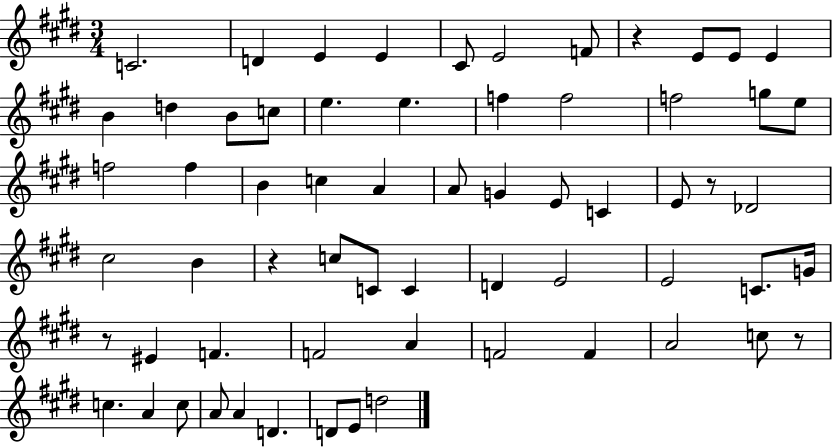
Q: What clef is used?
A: treble